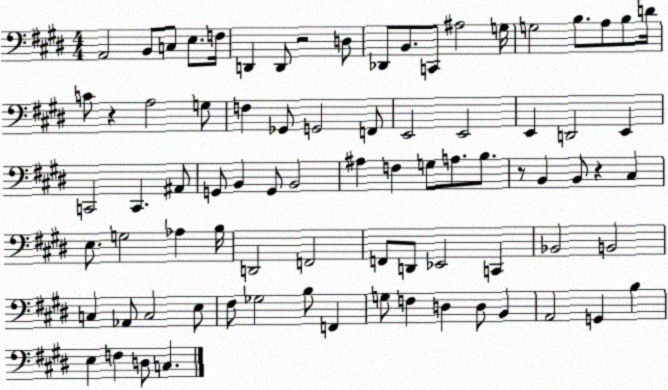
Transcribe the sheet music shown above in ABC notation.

X:1
T:
M:4/4
L:1/8
K:E clef=bass
A,,4 B,, =C, E,3/2 =F,/2 | =D,,2 =D,, z4 =D, | _D,, B,,3/2 =C,, ^A,4 =G,/2 | =G,4 B,3/2 A, B, =D/2 |
=C z2 A,4 =G, | =F,2 _G,, =G,,4 =F,, | E,,4 E,,4 | E,,2 =D,,4 E,,2 |
=C,,4 =C,,3 ^A,, | =G,, B,,2 =G,, B,,4 | ^A,2 =F,2 =G, =A,3/2 B,3/2 | z B,,2 B,, z2 C,2 |
E,3/2 =G,4 _A,2 B,/2 | =D,,4 =F,,4 | =F,, =D,, _E,,4 =C,,2 | _B,,4 =B,,4 |
=C,2 _A,, =C,4 E, | F, _G,4 B, =F,,2 | =G, =F,2 =D,2 =D, B,,2 | A,,4 =G,,2 B,2 |
E,2 =F,2 =D, =C,3 |]